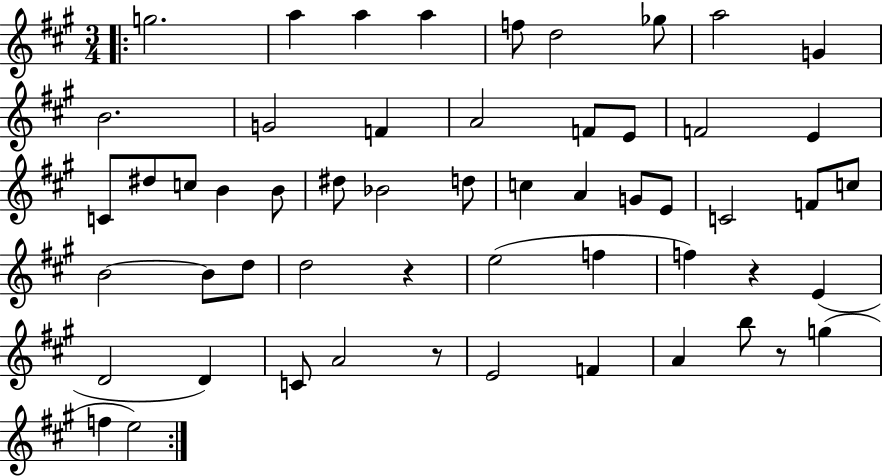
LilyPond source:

{
  \clef treble
  \numericTimeSignature
  \time 3/4
  \key a \major
  \repeat volta 2 { \bar ".|:" g''2. | a''4 a''4 a''4 | f''8 d''2 ges''8 | a''2 g'4 | \break b'2. | g'2 f'4 | a'2 f'8 e'8 | f'2 e'4 | \break c'8 dis''8 c''8 b'4 b'8 | dis''8 bes'2 d''8 | c''4 a'4 g'8 e'8 | c'2 f'8 c''8 | \break b'2~ b'8 d''8 | d''2 r4 | e''2( f''4 | f''4) r4 e'4( | \break d'2 d'4) | c'8 a'2 r8 | e'2 f'4 | a'4 b''8 r8 g''4( | \break f''4 e''2) | }
}